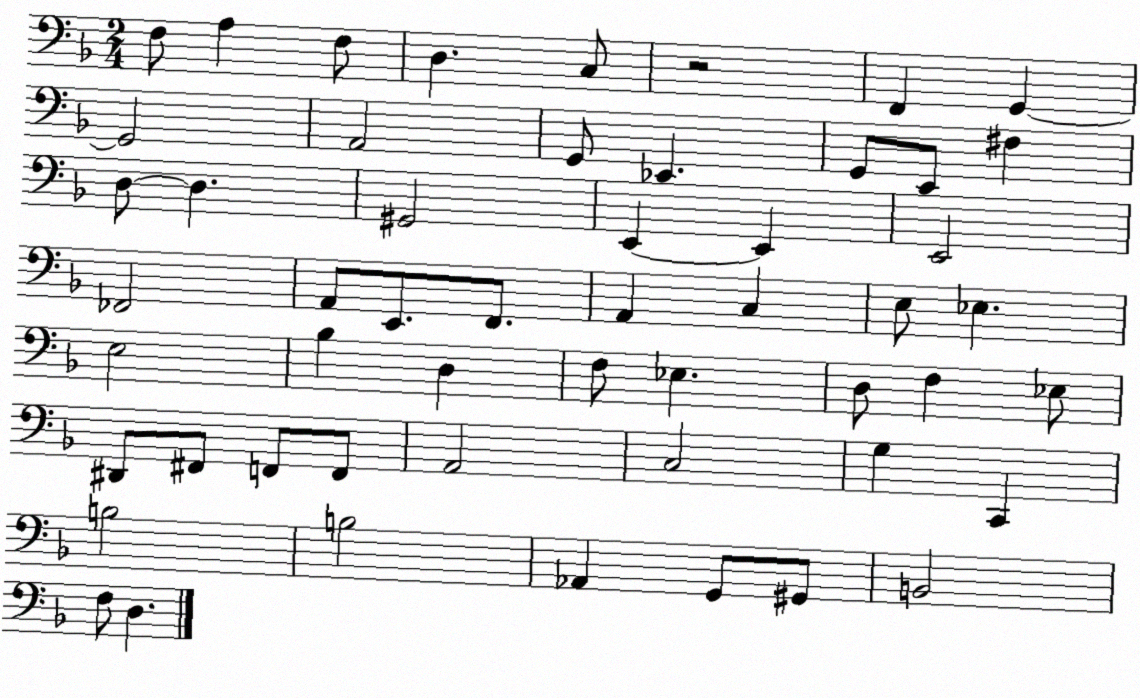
X:1
T:
M:2/4
L:1/8
K:F clef=bass
F, A,2 F, | D,3 C, | z4 | F,,2 G,,2- |
G,,4 | A,,4 | G,, _E,,3 | G,, E,, ^F,2 |
D,- D,3 | ^G,,4 | E,,2- E,,2 | E,,4 |
_F,,4 | A,, E,,3/2 F,,3/2 | A,,2 C,2 | E, _E,3 |
E,4 | B,2 D,2 | F, _E,3 | D, F,2 _E, |
^D,, ^F,, =F,, =F,, | A,,4 | C,4 | G,2 C,,2 |
=B,4 | =B,4 | _A,,2 G,, ^G,, | =B,,4 |
F, D,3 |]